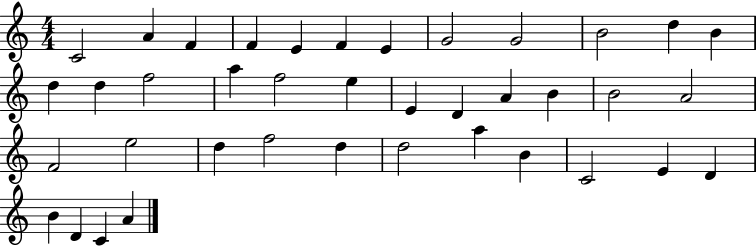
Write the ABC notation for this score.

X:1
T:
M:4/4
L:1/8
K:C
C4 A2 F2 | F2 E2 F2 E2 | G4 G4 | B4 d2 B2 |
d2 d2 f4 | a2 f4 e2 | E2 D2 A2 B2 | B4 A4 |
F4 e4 | d2 f4 d2 | d4 a2 B2 | C4 E2 D2 |
B2 D2 C2 A2 |]